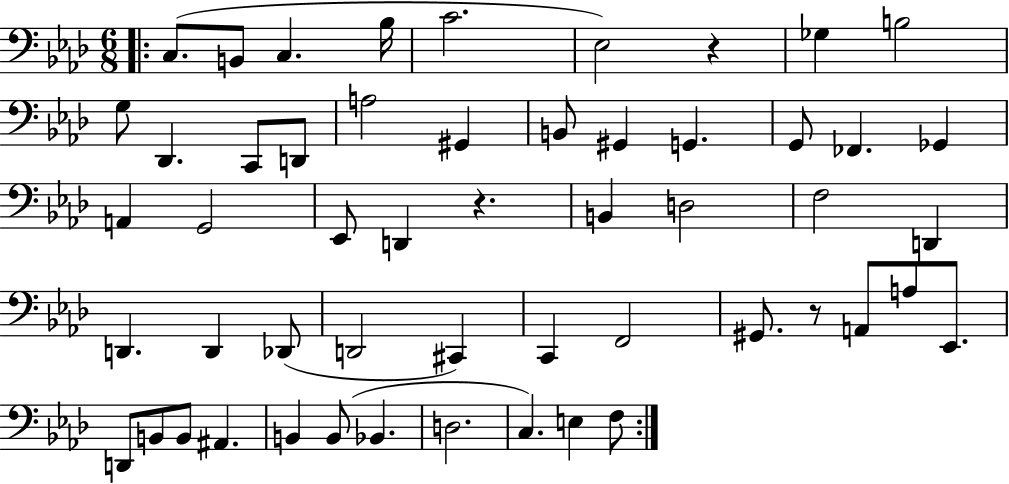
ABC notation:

X:1
T:
M:6/8
L:1/8
K:Ab clef=bass
|: (C,3/2 =B,, C,3 _B,/2 | C6 | E,4) z2 | _G,2 =B,4 |
G, D,,3 C,, =D,, | =A,4 ^G,,2 | =B,, ^G,,2 =G,,3 | G,, _F,,3 _G,,2 |
=A,,2 G,,4 | E,, =D,,2 z3 | =B,,2 =D,4 | F,4 =D,,2 |
=D,,3 =D,,2 (_D,, | =D,,4 ^C,,2) | C,,2 F,,4 | ^G,,3/2 z =A,, =A, E,,3/2 |
=D,, =B,, =B,, ^A,,3 | =B,,2 (=B,, _B,,3 | =D,6 | C,3) =E,2 F, :|